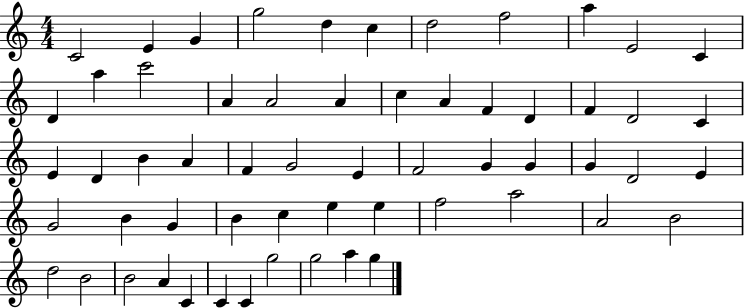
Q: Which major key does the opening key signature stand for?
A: C major